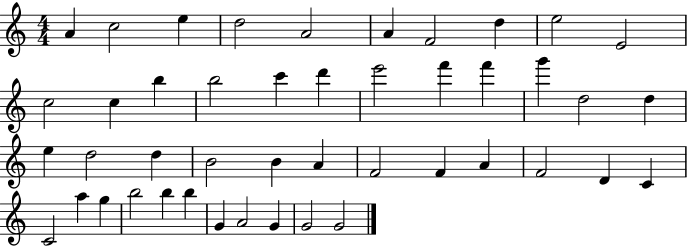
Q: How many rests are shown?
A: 0